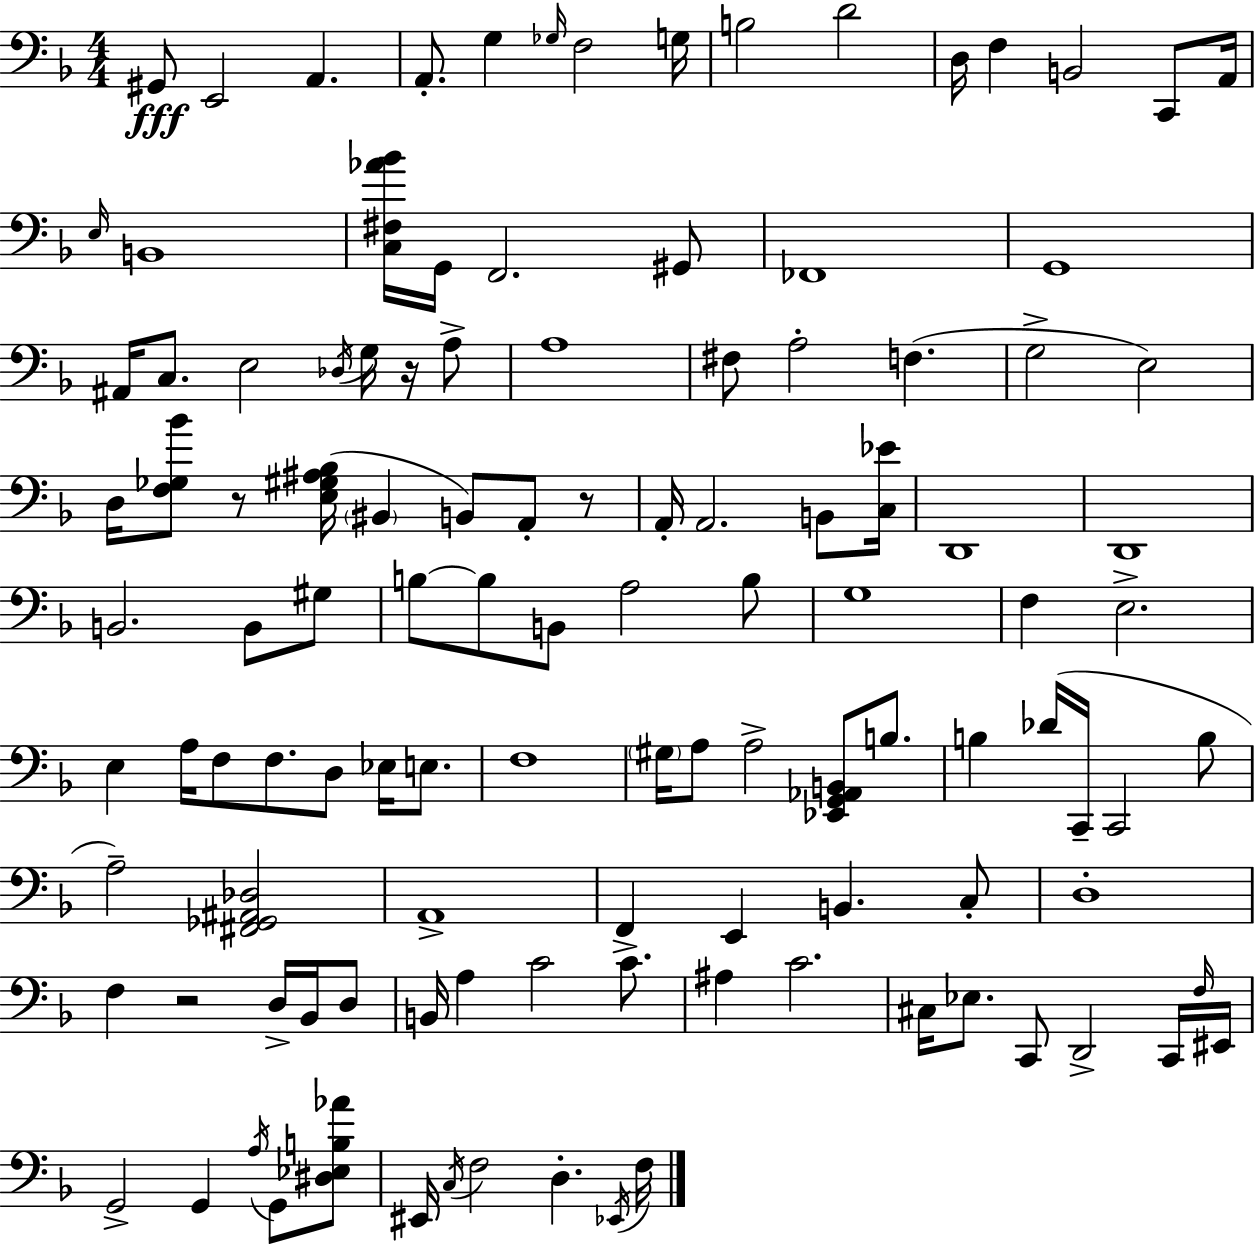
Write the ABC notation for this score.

X:1
T:
M:4/4
L:1/8
K:Dm clef=bass
!fff!^G,, E,,4 A,,3 | .A,,3/2 G,2 {_G,/2} F,4 =G,/2 | =B,4 D4 | D,/2 F,2 =B,,4 C,, A,,/2 |
{E,/2} =B,,8 | [C,^F,_AB]/2 G,,/2 =F,,6 ^G,, | _F,,8 | G,,8 |
^A,,/2 C,3/2 E,4 {/_D,/2} G,/2 z/2 !accent!=A, | A,8 | ^F, .A,4 (=F,3 | !accent!G,4 E,4) |
D,/2 [F,_G,B] z ([E,^G,^A,B,]/2 ^B,,2 =B,,) .=A,, z | .A,,/2 A,,6 =B,, [C,_E]/2 | D,,8 | D,,8 |
=B,,6 =B,, ^G, | =B,- =B, =B,, A,4 =B, | G,8 | F,2 !accent!E,6 |
E,2 A,/2 F, F,3/2 D, _E,/2 =E,3/2 | F,8 | ^G,/2 A, !accent!A,4 [_E,,=G,,_A,,=B,,] =B,3/2 | =B,2 (_D/2 !tenuto!C,,/2 C,,4 =B, |
!tenuto!A,4) [^F,,_G,,^A,,_D,]4 | !accent!A,,8 | !accent!F,,2 E,,2 =B,,3 .C, | .D,8 |
F,2 z4 !accent!D,/2 B,,/2 D, | =B,,/2 A,2 C4 C3/2 | ^A,2 C6 | ^C,/2 _E,3/2 =C,, !accent!D,,4 =C,,/2 {F,/2} ^E,,/2 |
!accent!G,,4 G,,2 {/A,/2} G,, [^D,_E,=B,_A] | ^E,,/2 {/C,/2} F,4 .D,3 {/_E,,/2} F,/2 |]